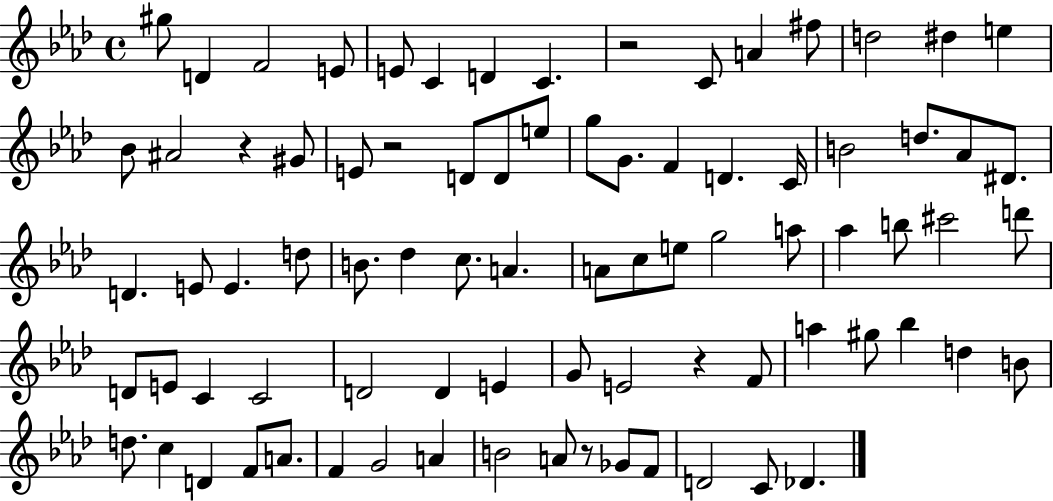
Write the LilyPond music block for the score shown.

{
  \clef treble
  \time 4/4
  \defaultTimeSignature
  \key aes \major
  gis''8 d'4 f'2 e'8 | e'8 c'4 d'4 c'4. | r2 c'8 a'4 fis''8 | d''2 dis''4 e''4 | \break bes'8 ais'2 r4 gis'8 | e'8 r2 d'8 d'8 e''8 | g''8 g'8. f'4 d'4. c'16 | b'2 d''8. aes'8 dis'8. | \break d'4. e'8 e'4. d''8 | b'8. des''4 c''8. a'4. | a'8 c''8 e''8 g''2 a''8 | aes''4 b''8 cis'''2 d'''8 | \break d'8 e'8 c'4 c'2 | d'2 d'4 e'4 | g'8 e'2 r4 f'8 | a''4 gis''8 bes''4 d''4 b'8 | \break d''8. c''4 d'4 f'8 a'8. | f'4 g'2 a'4 | b'2 a'8 r8 ges'8 f'8 | d'2 c'8 des'4. | \break \bar "|."
}